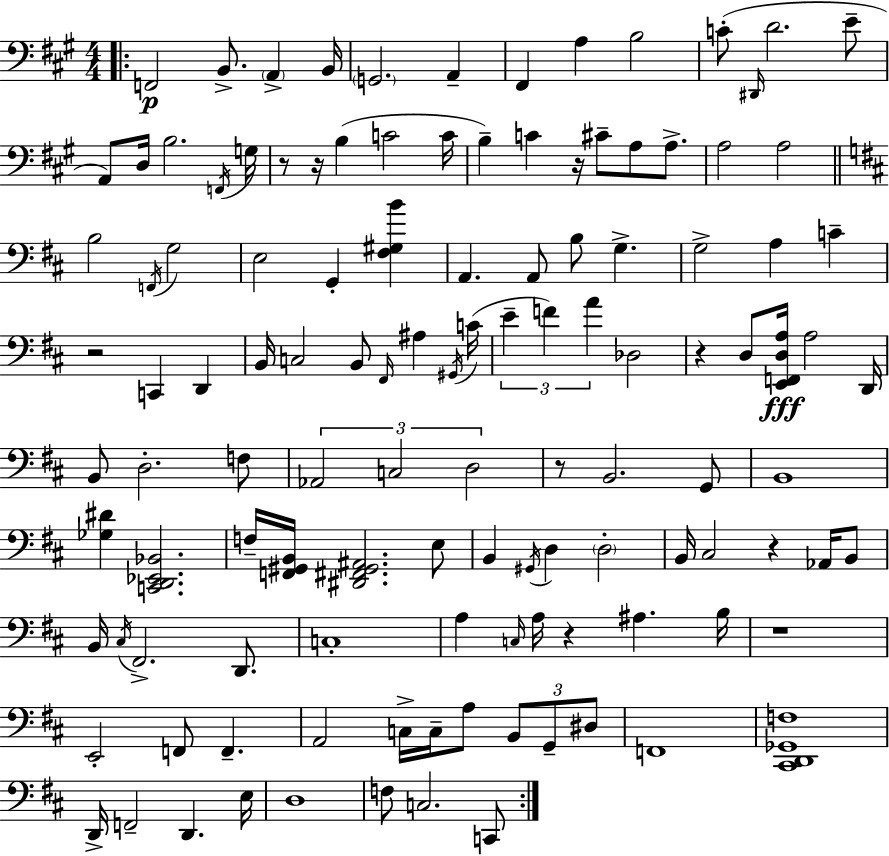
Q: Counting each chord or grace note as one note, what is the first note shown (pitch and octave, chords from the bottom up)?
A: F2